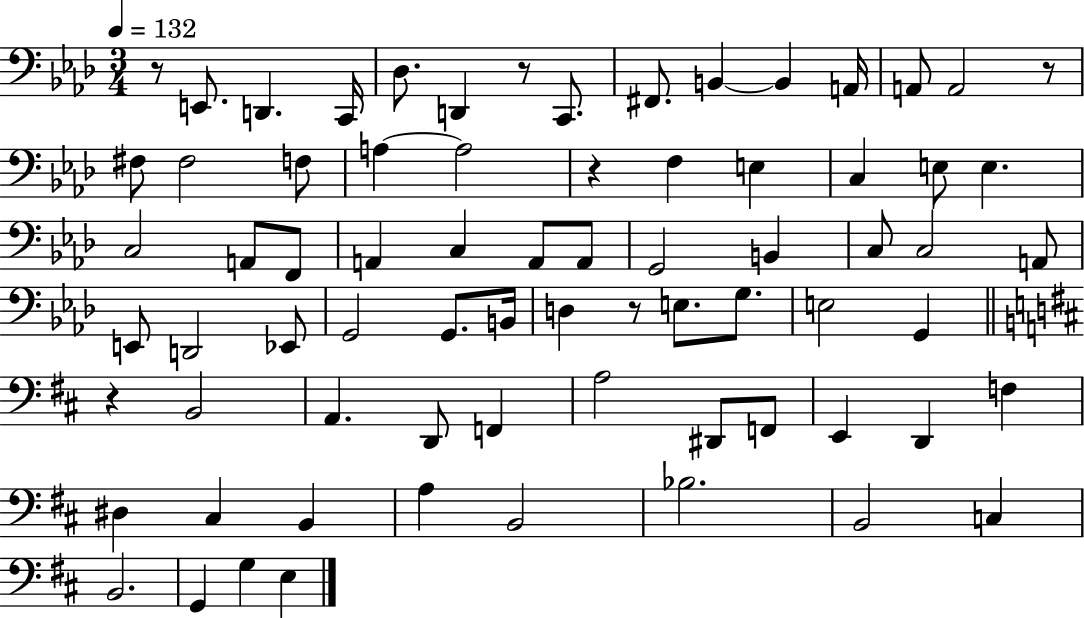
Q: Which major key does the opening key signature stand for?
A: Ab major